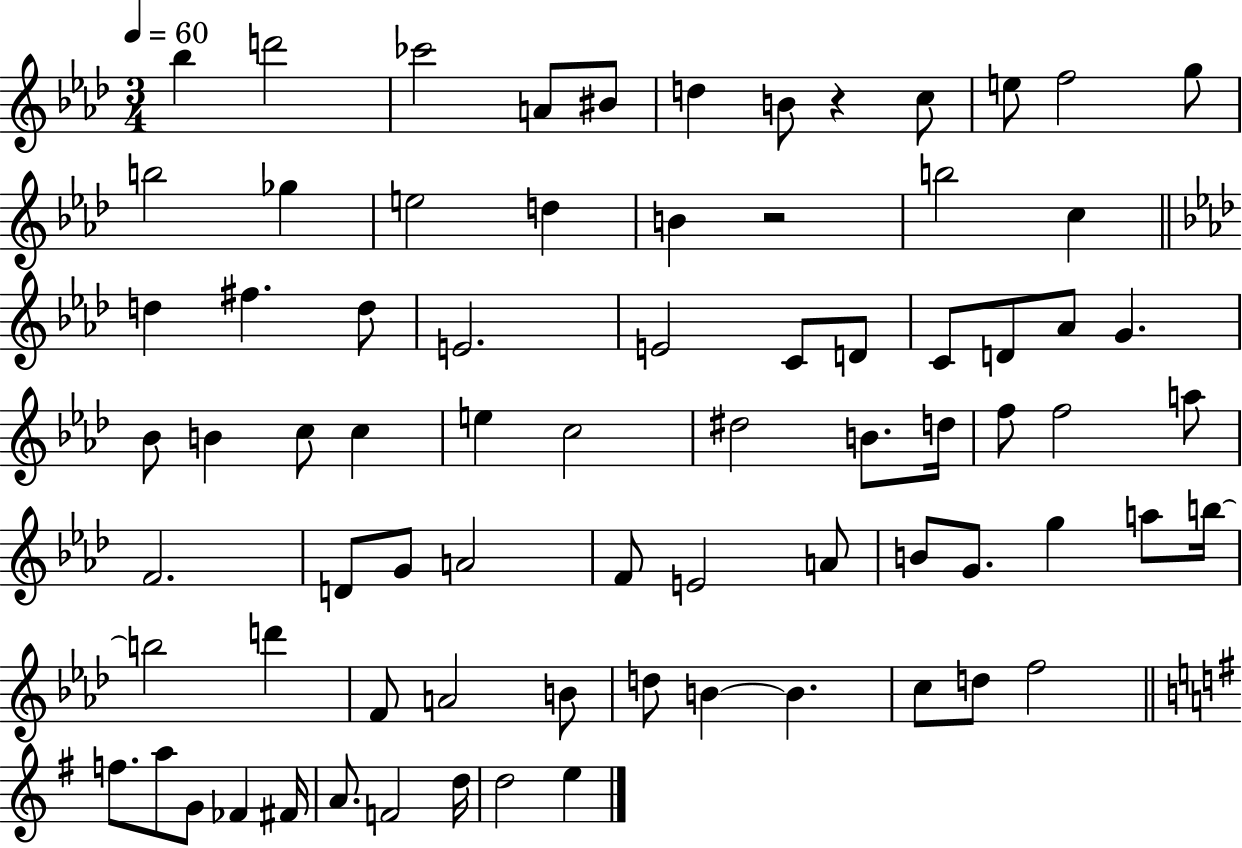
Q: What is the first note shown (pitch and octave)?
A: Bb5